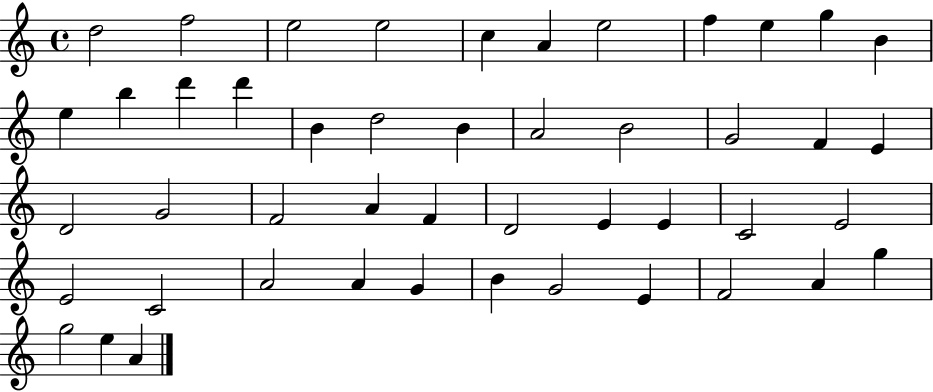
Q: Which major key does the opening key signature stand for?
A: C major